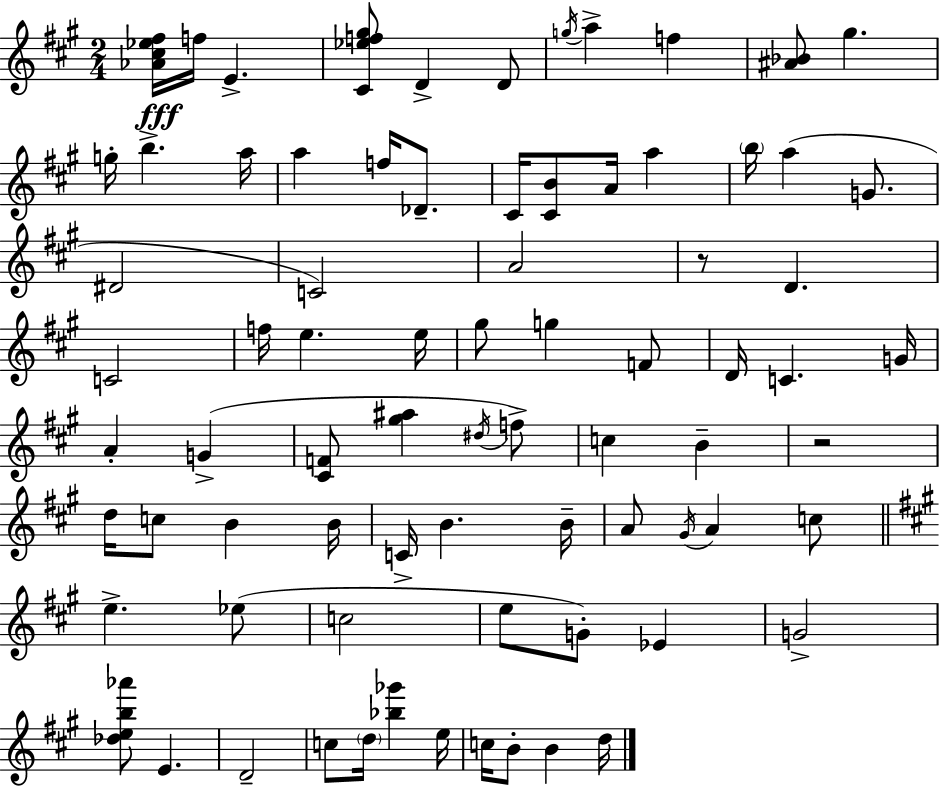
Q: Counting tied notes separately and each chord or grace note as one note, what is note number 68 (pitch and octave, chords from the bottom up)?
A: C5